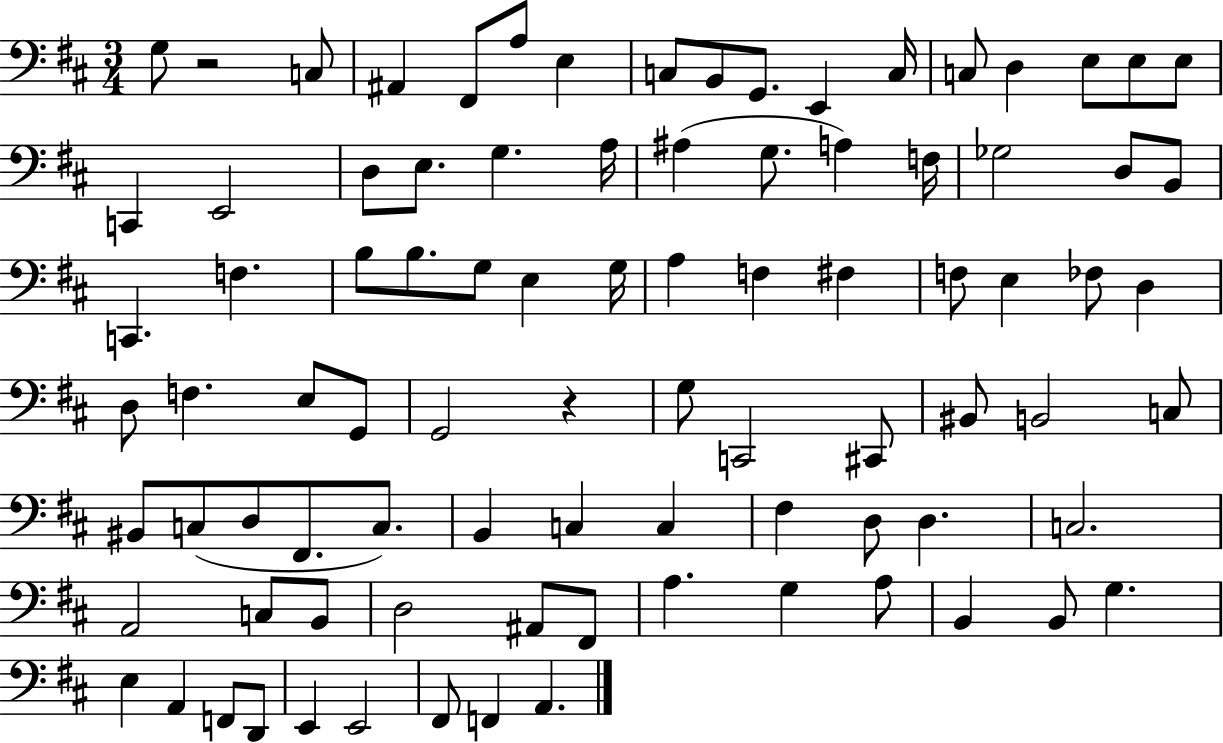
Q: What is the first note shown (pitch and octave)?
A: G3